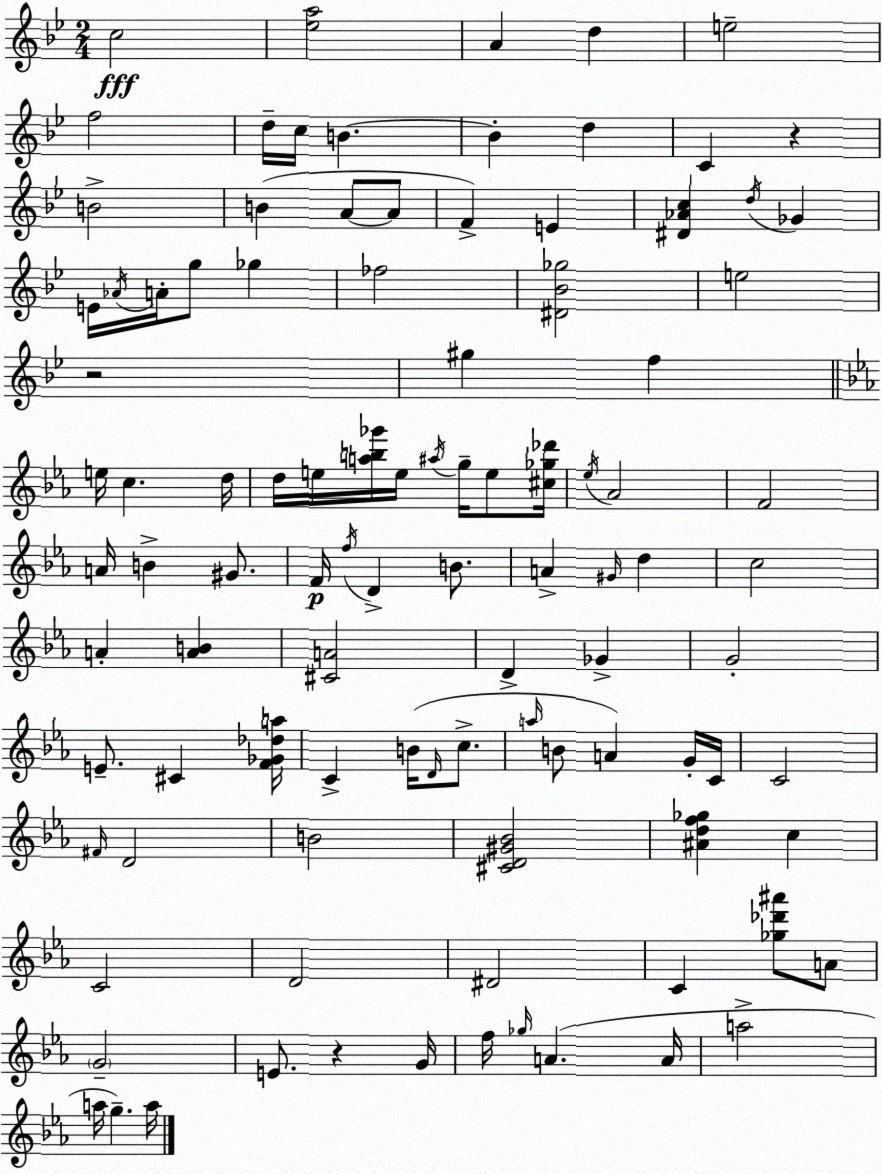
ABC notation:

X:1
T:
M:2/4
L:1/8
K:Bb
!fff!c4 | [ea]4 | A2 d2 | !tenuto!=e4 |
f4 | !tenuto!d/2 c/2 =B3- | .=B2 d2 | C2 z2 |
!accent!=B4 | (=B2 A- A | !accent!F2) =E2 | [^D_Ac]2 {/=d/2} _G2 |
=E/2 {/_A/2} .=A/2 g _g2 | _f4 | [^DB_g]4 | =e4 |
z4 | ^g2 f2 ||
K:Eb
=e/2 c3 d/2 | d/2 =e/2 [=a=b_g']/2 =e/2 {/^a/2} !tenuto!=g/2 =e [^c_g_d']/2 | {/e/2} A4 | F4 |
=A/2 !accent!=B2 ^G3/2 | !p!F/2 {/f/2} !accent!D2 =B3/2 | !accent!=A2 {^G/2} d2 | c4 |
.=A2 [=A=B]2 | [^C=A]4 | !accent!D2 !accent!_G2 | .G4 |
!tenuto!=E3/2 ^C2 [F_G_d=a]/2 | !accent!C2 (=B/2 {D/2} !accent!c3/2 | {=a/2} =B =A2) .G/2 C/2 | C4 |
{^F/2} D4 | =B4 | [^CD^GB]4 | [^Adf_g]2 c2 |
C4 | D4 | ^D4 | C2 [_g_d'^a'] =A |
!tenuto!G4 | =E3/2 z2 G/2 | f/2 {_g/2} (=A3 =A/2 | !accent!=a4 |
=a/2 !tenuto!g3) =a/2 |]